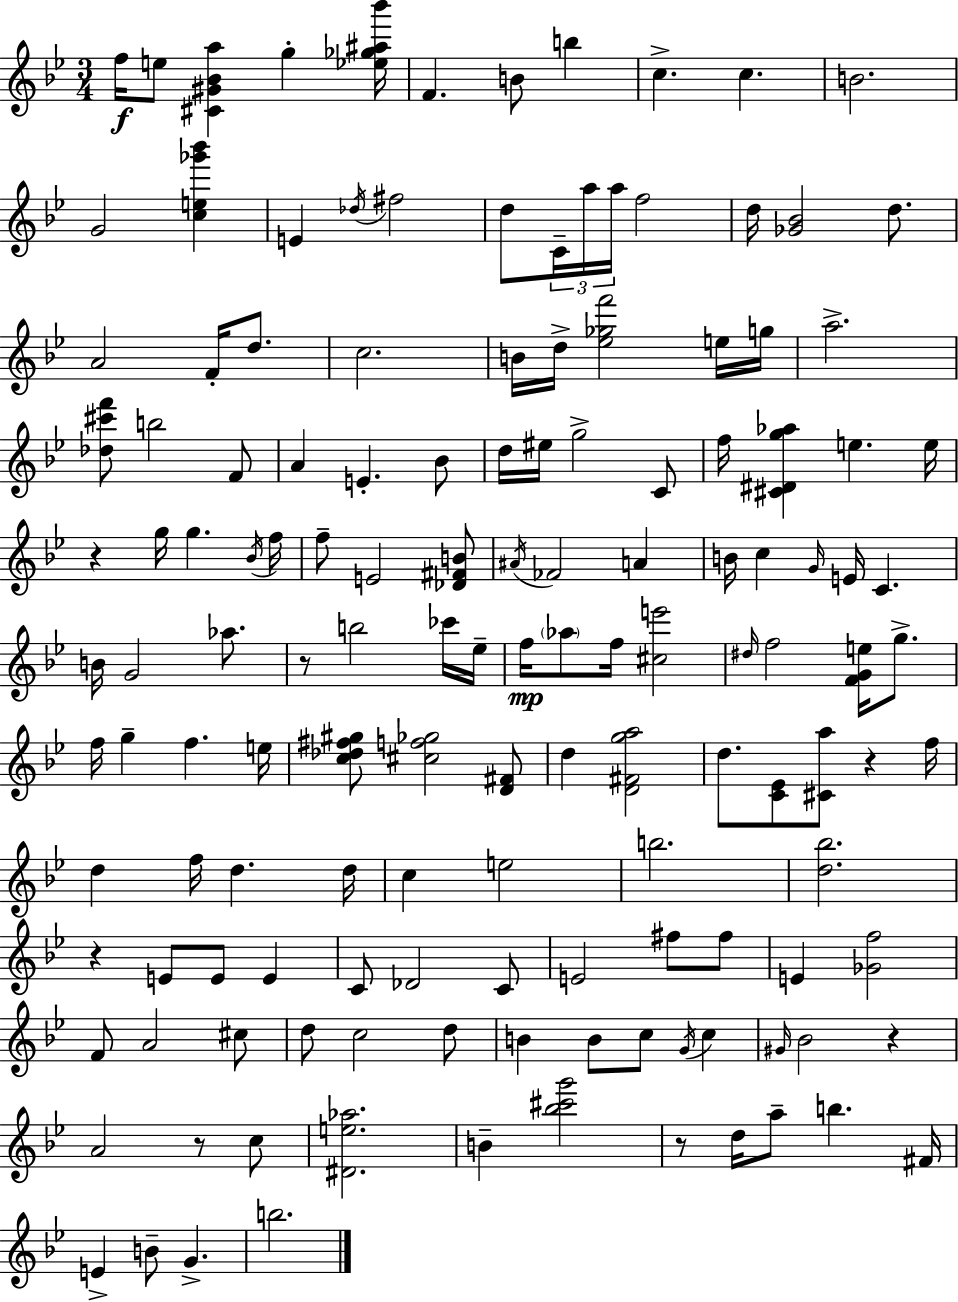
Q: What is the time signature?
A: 3/4